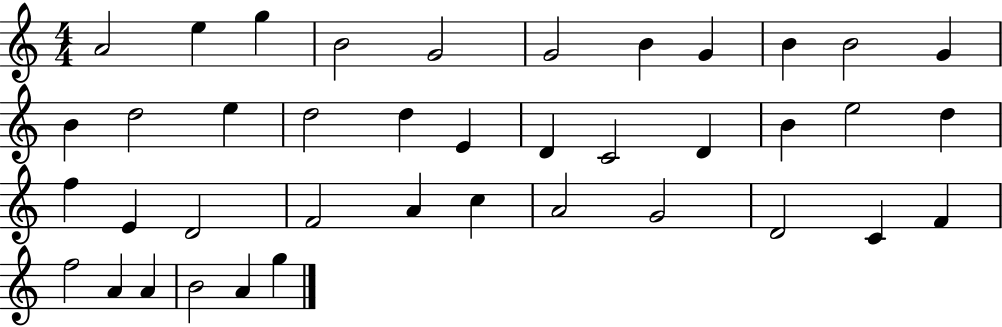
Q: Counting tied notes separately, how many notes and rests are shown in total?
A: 40